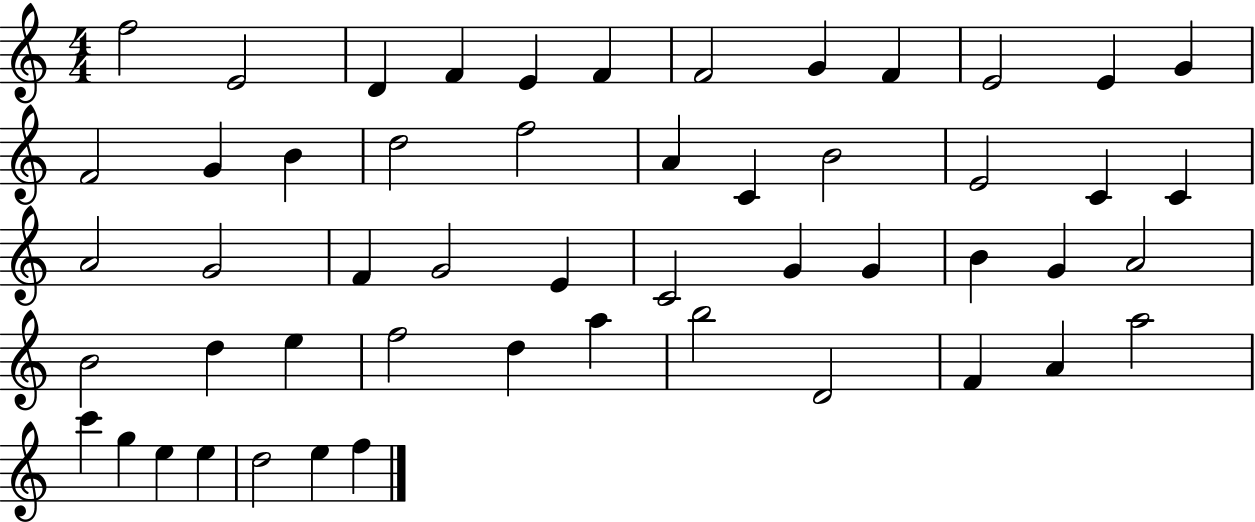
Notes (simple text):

F5/h E4/h D4/q F4/q E4/q F4/q F4/h G4/q F4/q E4/h E4/q G4/q F4/h G4/q B4/q D5/h F5/h A4/q C4/q B4/h E4/h C4/q C4/q A4/h G4/h F4/q G4/h E4/q C4/h G4/q G4/q B4/q G4/q A4/h B4/h D5/q E5/q F5/h D5/q A5/q B5/h D4/h F4/q A4/q A5/h C6/q G5/q E5/q E5/q D5/h E5/q F5/q